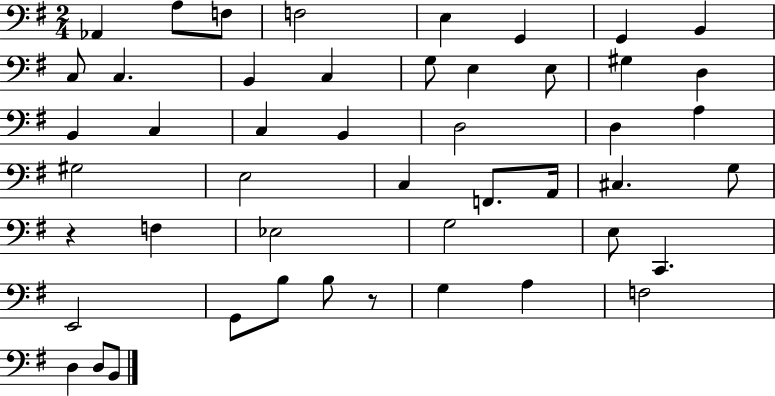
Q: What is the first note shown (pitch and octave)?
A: Ab2